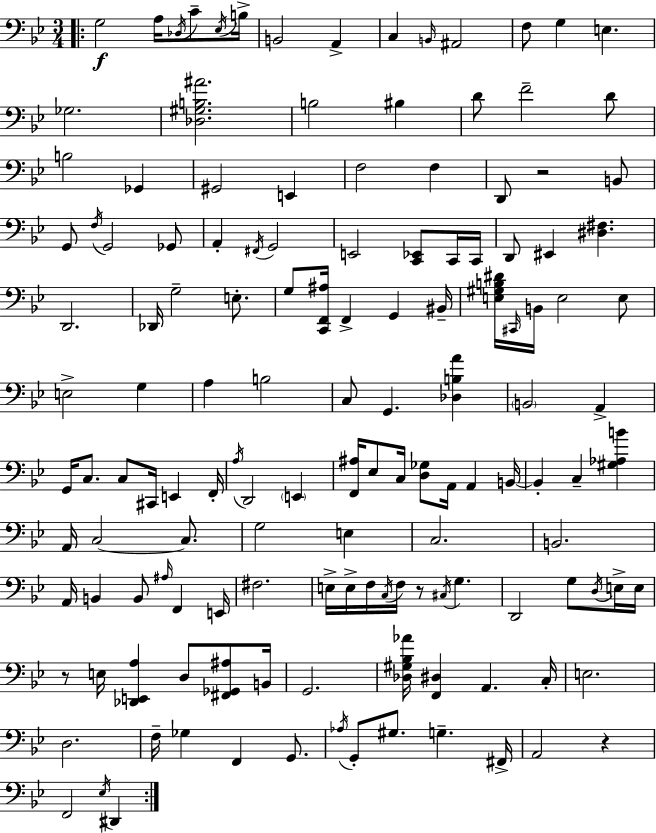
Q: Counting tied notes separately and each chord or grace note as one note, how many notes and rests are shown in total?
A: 140